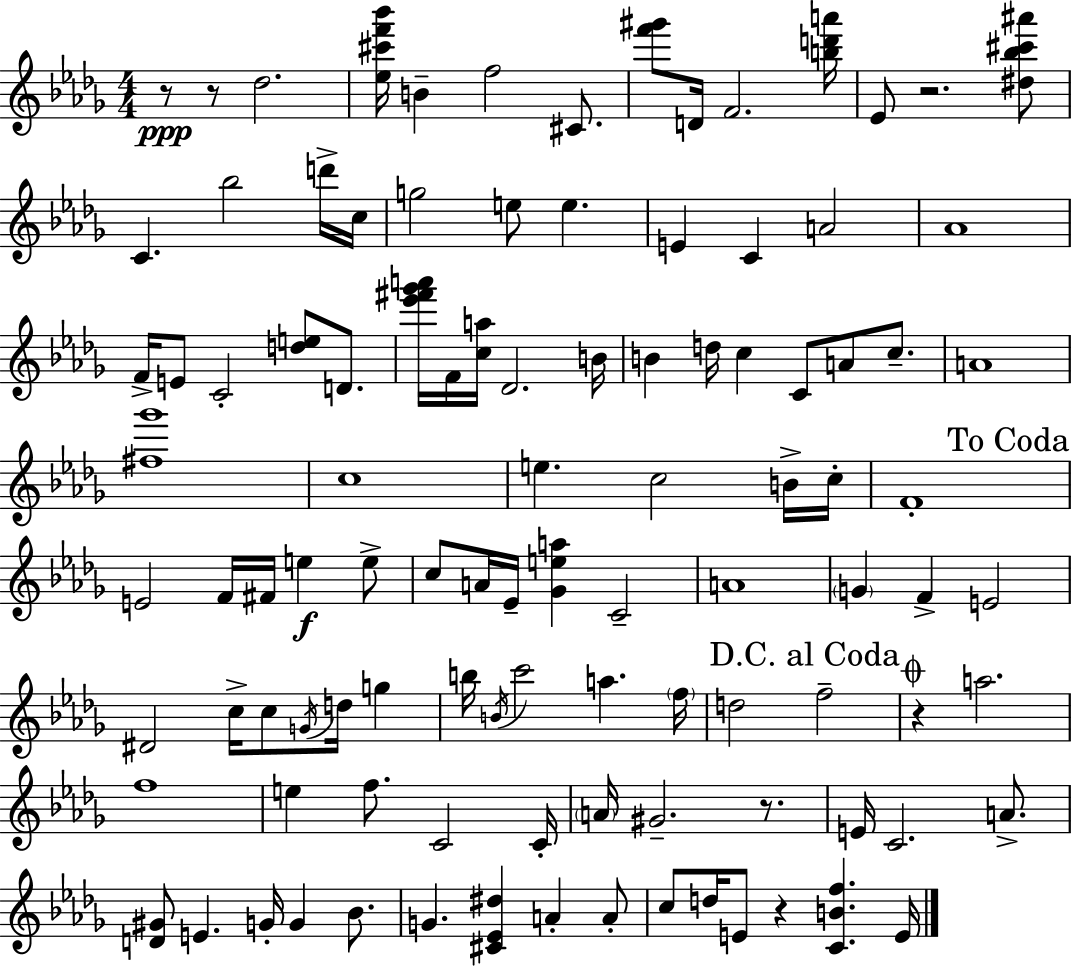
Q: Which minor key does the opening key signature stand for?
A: Bb minor